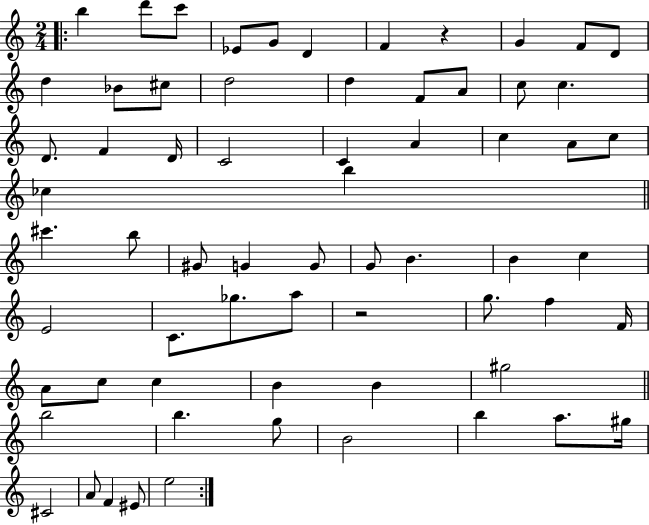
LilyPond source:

{
  \clef treble
  \numericTimeSignature
  \time 2/4
  \key c \major
  \repeat volta 2 { \bar ".|:" b''4 d'''8 c'''8 | ees'8 g'8 d'4 | f'4 r4 | g'4 f'8 d'8 | \break d''4 bes'8 cis''8 | d''2 | d''4 f'8 a'8 | c''8 c''4. | \break d'8. f'4 d'16 | c'2 | c'4 a'4 | c''4 a'8 c''8 | \break ces''4 b''4 | \bar "||" \break \key c \major cis'''4. b''8 | gis'8 g'4 g'8 | g'8 b'4. | b'4 c''4 | \break e'2 | c'8. ges''8. a''8 | r2 | g''8. f''4 f'16 | \break a'8 c''8 c''4 | b'4 b'4 | gis''2 | \bar "||" \break \key c \major b''2 | b''4. g''8 | b'2 | b''4 a''8. gis''16 | \break cis'2 | a'8 f'4 eis'8 | e''2 | }
}